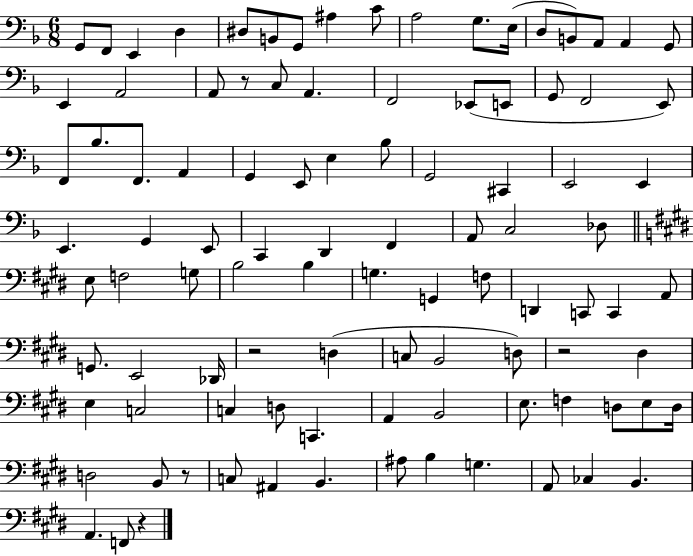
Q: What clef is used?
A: bass